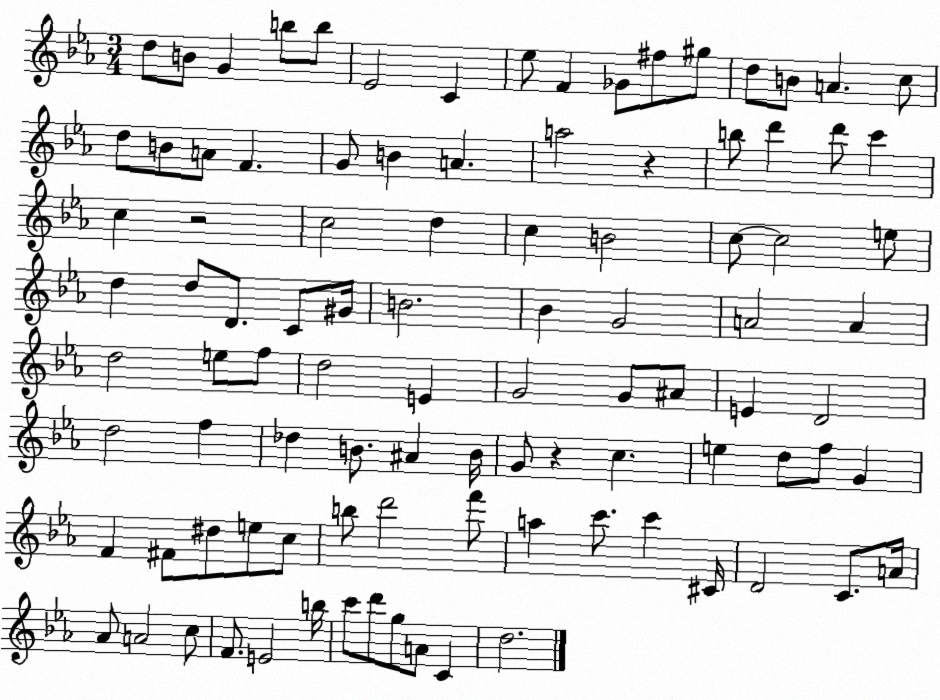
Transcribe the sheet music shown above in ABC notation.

X:1
T:
M:3/4
L:1/8
K:Eb
d =B G2 =b =b | E4 C2 | e F2 _G ^f ^g | d =B =A3 c |
d =B =A F3 | G =B2 =A3 | =a4 z2 | =b d'2 d' c'2 |
c2 z4 | c4 d2 | c2 =B4 | c- c4 =e |
d2 d D3/2 C ^G/2 | =B6 | B2 G4 | =A4 =A2 |
d4 =e f | d4 =E2 | G4 G ^A | =E2 D4 |
d4 f2 | _d2 =B3/2 ^A2 =B/2 | G z2 c3 | =e2 d f G2 |
F2 ^F ^d =e c | =b d'4 f' | =a2 c'3/2 c'2 ^C/2 | D4 C3/2 =A/2 |
A =A4 c | F3/2 =E4 =b/2 | c' d' g =A C2 | d6 |]